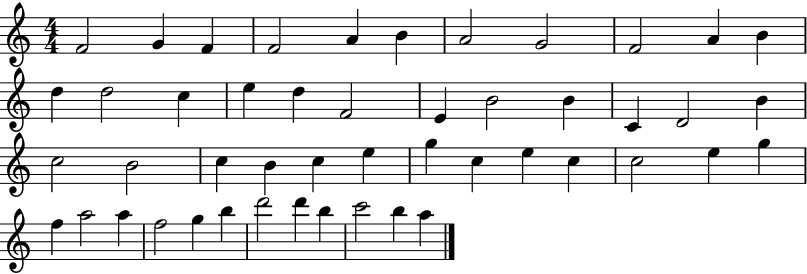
X:1
T:
M:4/4
L:1/8
K:C
F4 G2 F2 | F4 A2 B2 | A4 G4 | F4 A2 B2 |
d2 d4 c2 | e2 d2 F4 | E2 B4 B2 | C2 D4 B2 |
c4 B4 | c2 B2 c2 e2 | g2 c2 e2 c2 | c4 e2 g2 |
f2 a4 a2 | f4 g2 b2 | d'4 d'2 b2 | c'4 b2 a2 |]